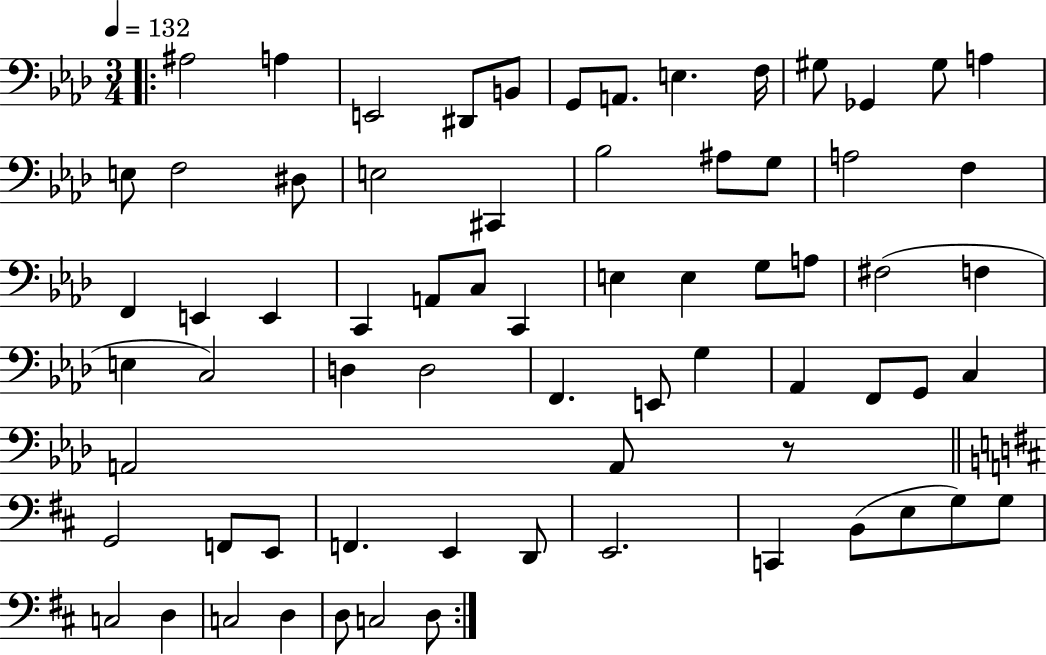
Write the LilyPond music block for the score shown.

{
  \clef bass
  \numericTimeSignature
  \time 3/4
  \key aes \major
  \tempo 4 = 132
  \repeat volta 2 { \bar ".|:" ais2 a4 | e,2 dis,8 b,8 | g,8 a,8. e4. f16 | gis8 ges,4 gis8 a4 | \break e8 f2 dis8 | e2 cis,4 | bes2 ais8 g8 | a2 f4 | \break f,4 e,4 e,4 | c,4 a,8 c8 c,4 | e4 e4 g8 a8 | fis2( f4 | \break e4 c2) | d4 d2 | f,4. e,8 g4 | aes,4 f,8 g,8 c4 | \break a,2 a,8 r8 | \bar "||" \break \key b \minor g,2 f,8 e,8 | f,4. e,4 d,8 | e,2. | c,4 b,8( e8 g8) g8 | \break c2 d4 | c2 d4 | d8 c2 d8 | }
}